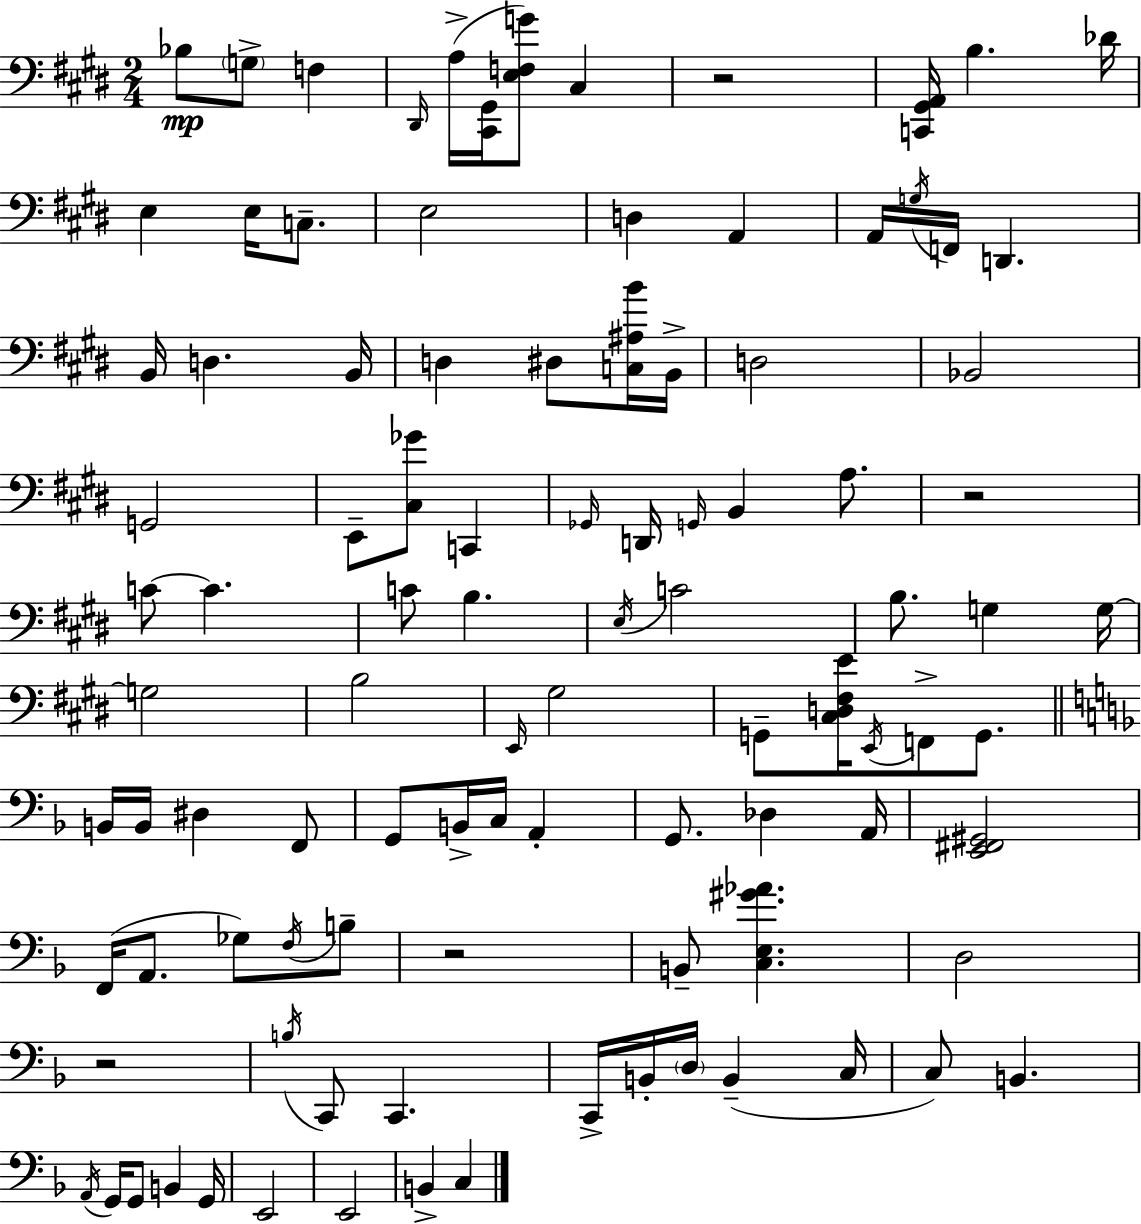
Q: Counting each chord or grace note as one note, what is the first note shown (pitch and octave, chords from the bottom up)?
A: Bb3